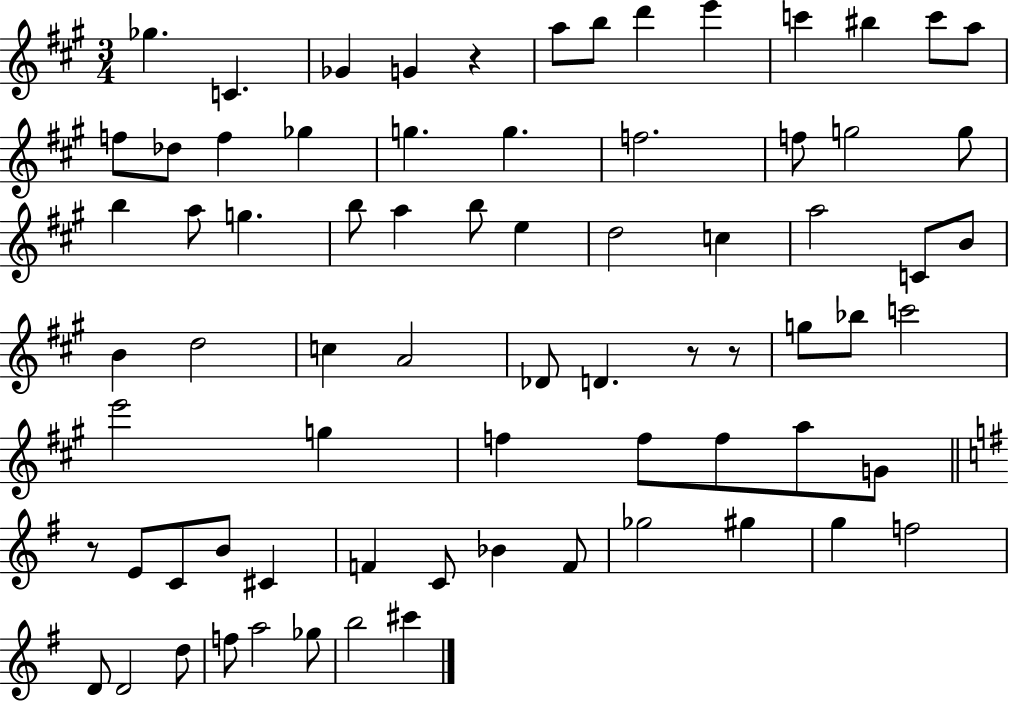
{
  \clef treble
  \numericTimeSignature
  \time 3/4
  \key a \major
  ges''4. c'4. | ges'4 g'4 r4 | a''8 b''8 d'''4 e'''4 | c'''4 bis''4 c'''8 a''8 | \break f''8 des''8 f''4 ges''4 | g''4. g''4. | f''2. | f''8 g''2 g''8 | \break b''4 a''8 g''4. | b''8 a''4 b''8 e''4 | d''2 c''4 | a''2 c'8 b'8 | \break b'4 d''2 | c''4 a'2 | des'8 d'4. r8 r8 | g''8 bes''8 c'''2 | \break e'''2 g''4 | f''4 f''8 f''8 a''8 g'8 | \bar "||" \break \key e \minor r8 e'8 c'8 b'8 cis'4 | f'4 c'8 bes'4 f'8 | ges''2 gis''4 | g''4 f''2 | \break d'8 d'2 d''8 | f''8 a''2 ges''8 | b''2 cis'''4 | \bar "|."
}